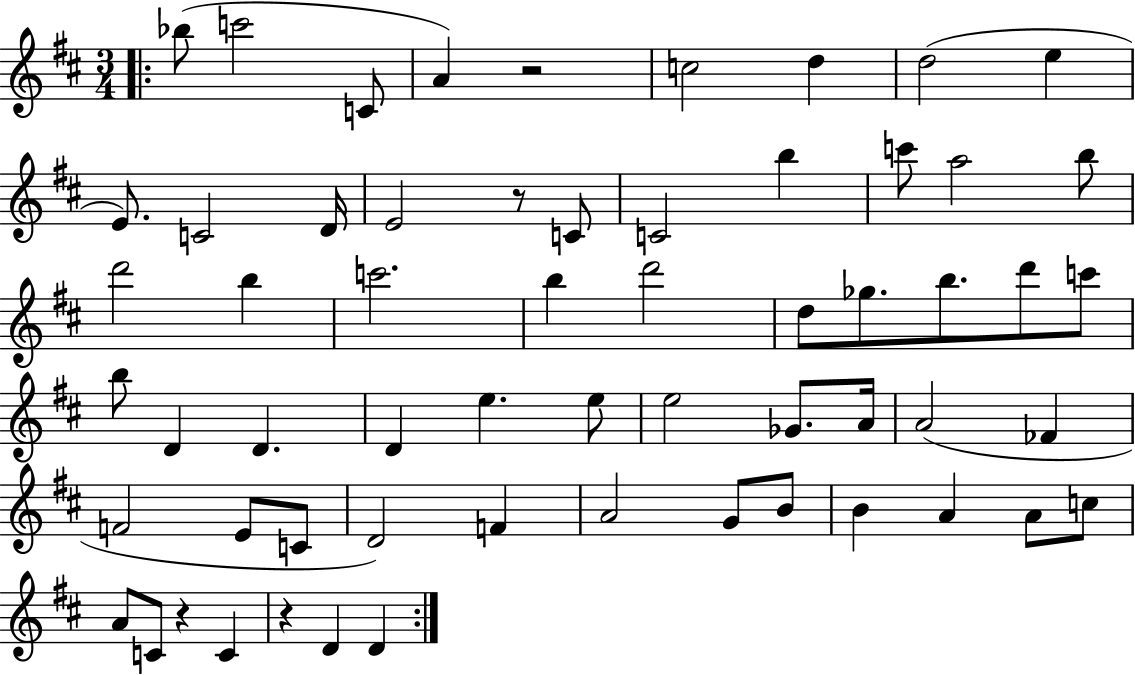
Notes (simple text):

Bb5/e C6/h C4/e A4/q R/h C5/h D5/q D5/h E5/q E4/e. C4/h D4/s E4/h R/e C4/e C4/h B5/q C6/e A5/h B5/e D6/h B5/q C6/h. B5/q D6/h D5/e Gb5/e. B5/e. D6/e C6/e B5/e D4/q D4/q. D4/q E5/q. E5/e E5/h Gb4/e. A4/s A4/h Fb4/q F4/h E4/e C4/e D4/h F4/q A4/h G4/e B4/e B4/q A4/q A4/e C5/e A4/e C4/e R/q C4/q R/q D4/q D4/q